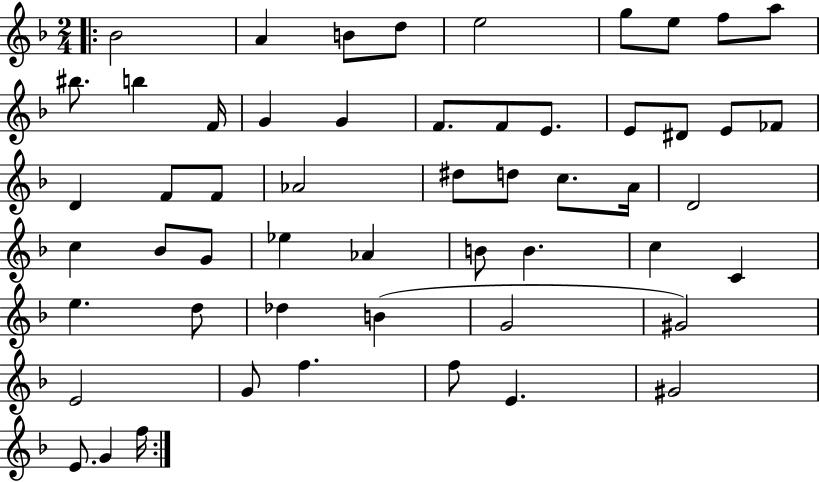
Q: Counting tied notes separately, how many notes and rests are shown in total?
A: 54